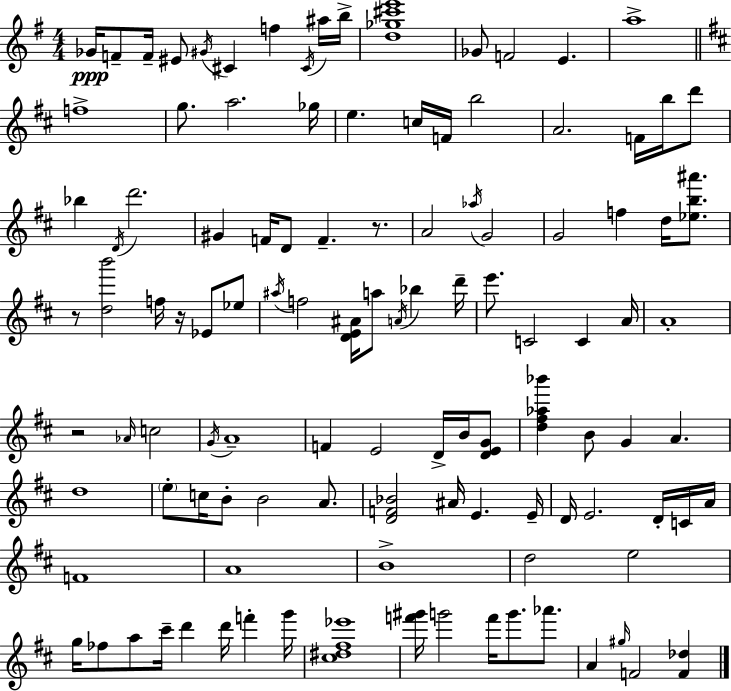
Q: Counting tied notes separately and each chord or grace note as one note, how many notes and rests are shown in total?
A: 112